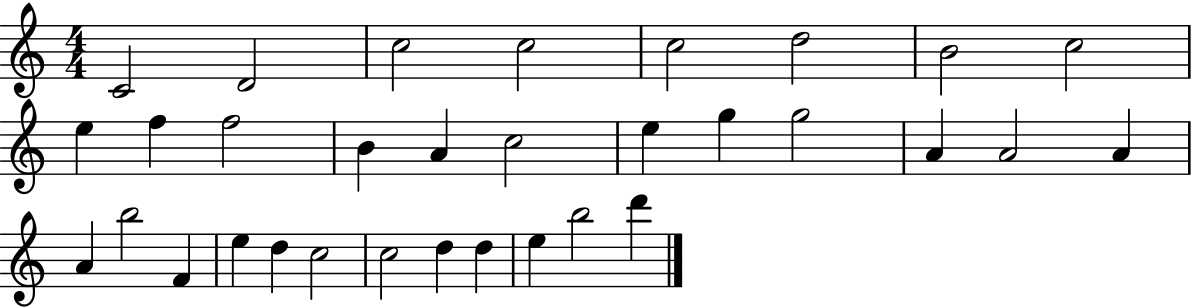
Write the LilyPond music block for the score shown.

{
  \clef treble
  \numericTimeSignature
  \time 4/4
  \key c \major
  c'2 d'2 | c''2 c''2 | c''2 d''2 | b'2 c''2 | \break e''4 f''4 f''2 | b'4 a'4 c''2 | e''4 g''4 g''2 | a'4 a'2 a'4 | \break a'4 b''2 f'4 | e''4 d''4 c''2 | c''2 d''4 d''4 | e''4 b''2 d'''4 | \break \bar "|."
}